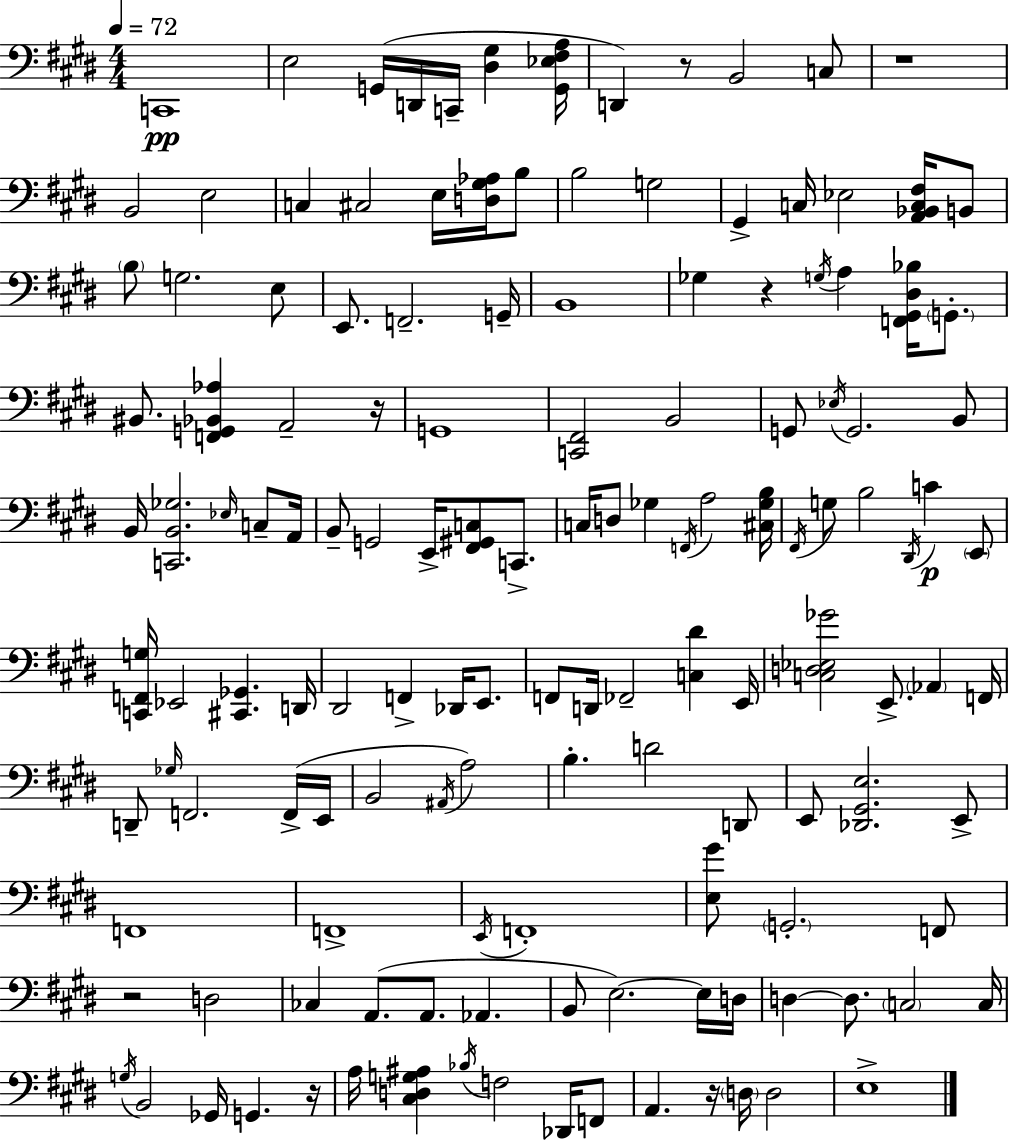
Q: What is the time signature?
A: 4/4